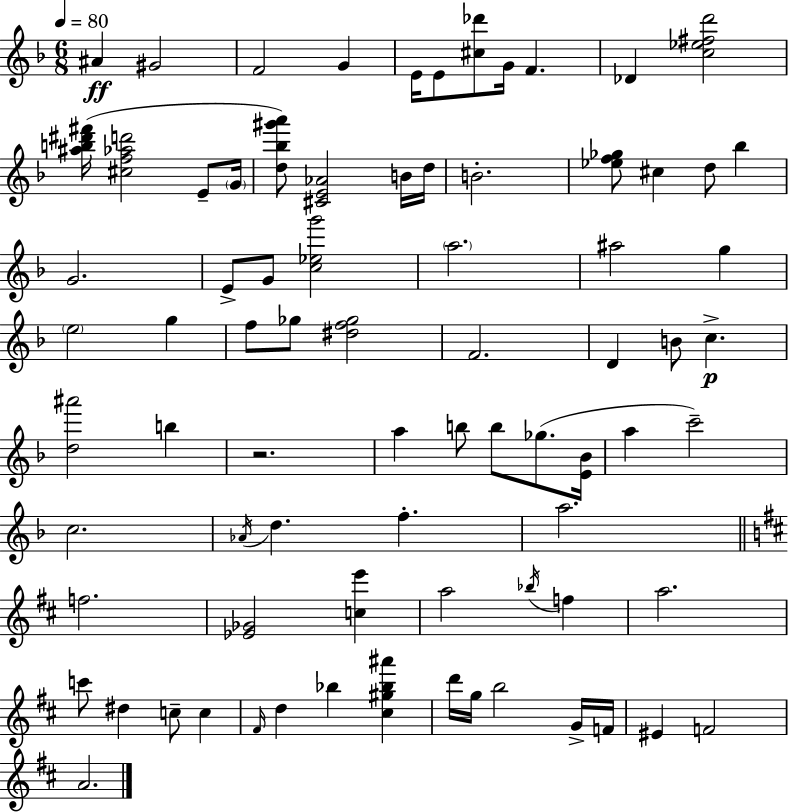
X:1
T:
M:6/8
L:1/8
Q:1/4=80
K:Dm
!ff!^A2 ^G4 | F4 G2 | E/2 E [^c_d'] G/2 F3 | _D2 [c_e^f=d']4 |
([^a=b^d'^f']/2 [^c=f_a=d']4 !tenuto!E G/2 | [db^g'a']) [^CE_A]4 =B/2 d/2 | .=B6 | [_ef_g] ^c2 d b2 |
G6 | !accent!E G [c_eg']4 | a6 | ^a4 g2 |
e4 g2 | f _g [^df_g]4 | F6 | D2 =B !p!!accent!c3 |
[d^a']4 =b2 | z6 | a2 =b =b (_g3/2 [E_B]/2 | a2 !tenuto!c'4) |
c6 | {/_A/2} d3 .f3 | a6 ||
K:Bm
=f6 | [_E_G]4 [=c=e']2 | a4 {/_b/2} =f2 | a6 |
=c' ^d2 !tenuto!=c =c2 | {F/2} d2 _b2 [c^g_b^a']2 | d'/2 g/2 b4 !accent!G/2 =F/2 | ^E2 =F4 |
A6 |]